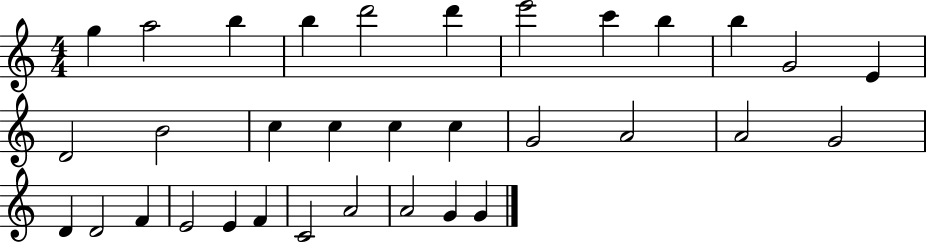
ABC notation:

X:1
T:
M:4/4
L:1/8
K:C
g2 a4 b2 | b2 d'4 d'2 | e'4 c'2 b2 | b2 G4 E2 |
D4 B4 | c2 c2 c2 c2 | G4 A4 | A4 G4 |
D2 D4 F2 | E4 E2 F2 | C4 A4 | A4 G2 G2 |]